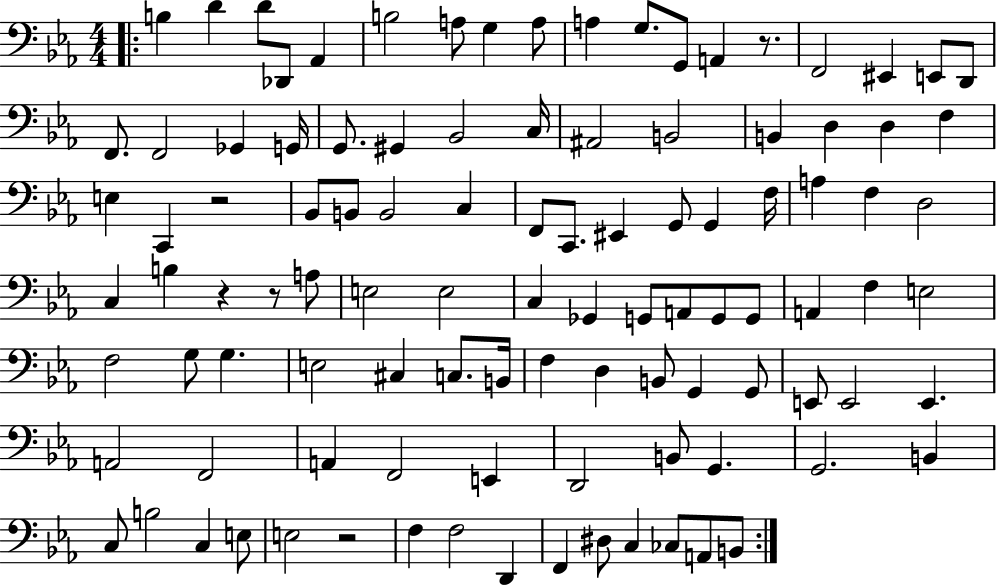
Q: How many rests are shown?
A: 5